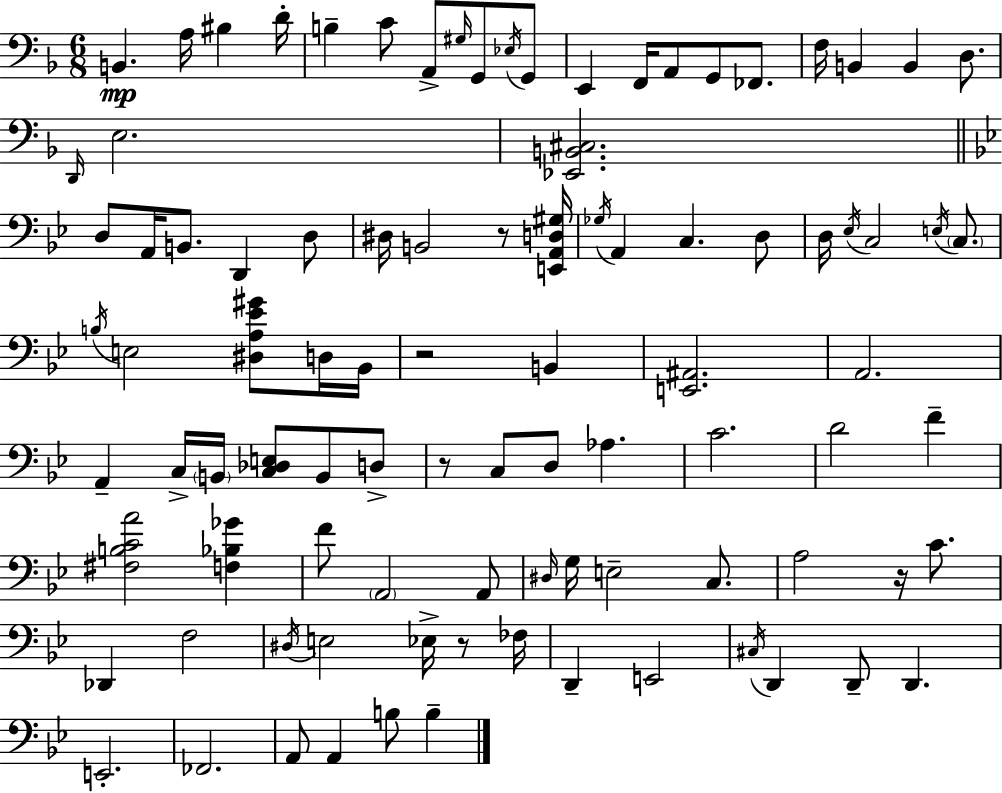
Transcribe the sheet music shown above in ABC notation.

X:1
T:
M:6/8
L:1/8
K:F clef=bass
!mp!=B,,3 A,/2 ^B,2 .D/2 | !tenuto!=B,2 C !accent!A,, {^G,/2} =G,, {/_E,/2} =G,, | E,,2 F,,/2 A,, G,, _F,,3/2 | F,/2 =B,,2 =B,,2 D,3/2 |
{D,,/2} E,6 | [_E,,=B,,^C,]6 ||
K:Gm clef=bass
D, A,,/2 =B,,3/2 D,,2 D, | ^D,/2 =B,,4 z [=E,,A,,=D,^G,]/2 | {/_G,/2} A,,2 C,3 D, | D,/2 {/E,/2} C,4 {/=E,/2} C,3/2 |
{/=B,/2} =E,4 [^D,A,_E^G] =D,/2 _B,,/2 | z4 =B,,2 | [=E,,^A,,]6 | A,,6 |
!tenuto!A,,2 !accent!C,/2 =B,,/2 [C,_D,=E,] =B,, !accent!=D, | z C, D, _A,3 | C6 | D4 !tenuto!F2 |
[^F,=B,CA]4 [=F,_B,_G]2 | F A,,4 A,, | {^D,/2} G,/2 !tenuto!=E,4 C,3/2 | A,4 z/2 C3/2 |
_D,,2 F,4 | {/^D,/2} =E,4 !accent!_E,/2 z _F,/2 | !tenuto!D,,2 =E,,4 | {/^C,/2} D,,2 !tenuto!D,, D,,3 |
.=E,,6 | _F,,6 | A,, A,,2 =B, !tenuto!=B,2 |]